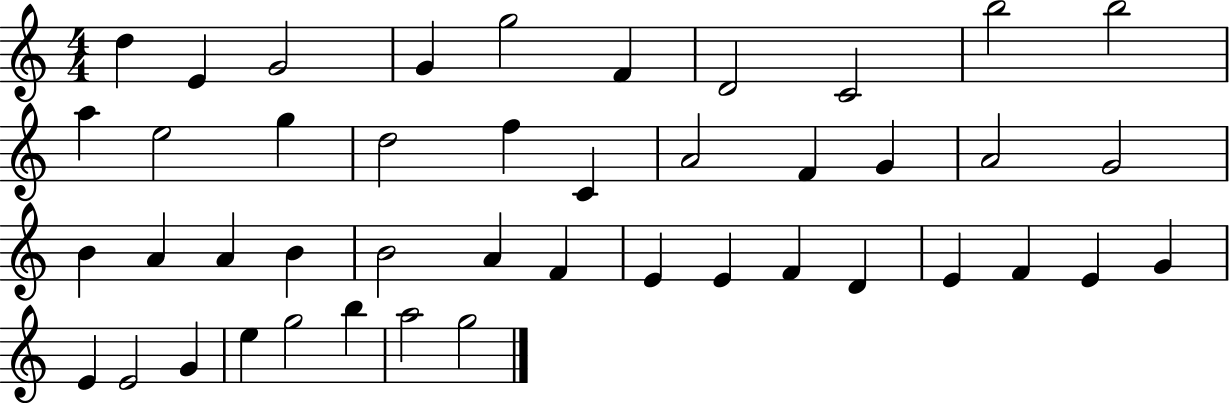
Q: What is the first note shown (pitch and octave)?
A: D5